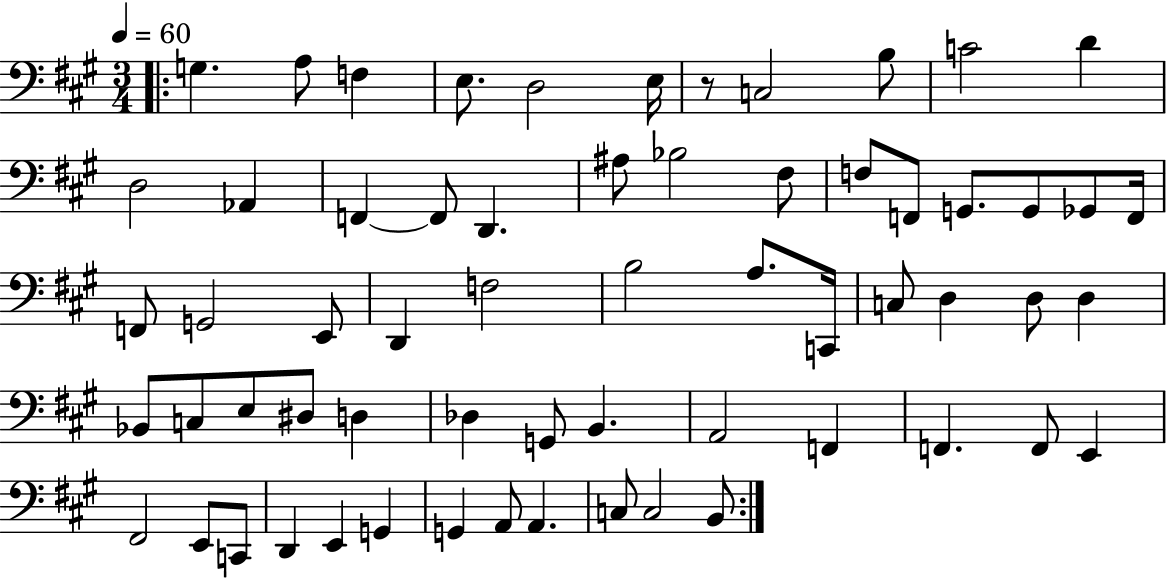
G3/q. A3/e F3/q E3/e. D3/h E3/s R/e C3/h B3/e C4/h D4/q D3/h Ab2/q F2/q F2/e D2/q. A#3/e Bb3/h F#3/e F3/e F2/e G2/e. G2/e Gb2/e F2/s F2/e G2/h E2/e D2/q F3/h B3/h A3/e. C2/s C3/e D3/q D3/e D3/q Bb2/e C3/e E3/e D#3/e D3/q Db3/q G2/e B2/q. A2/h F2/q F2/q. F2/e E2/q F#2/h E2/e C2/e D2/q E2/q G2/q G2/q A2/e A2/q. C3/e C3/h B2/e